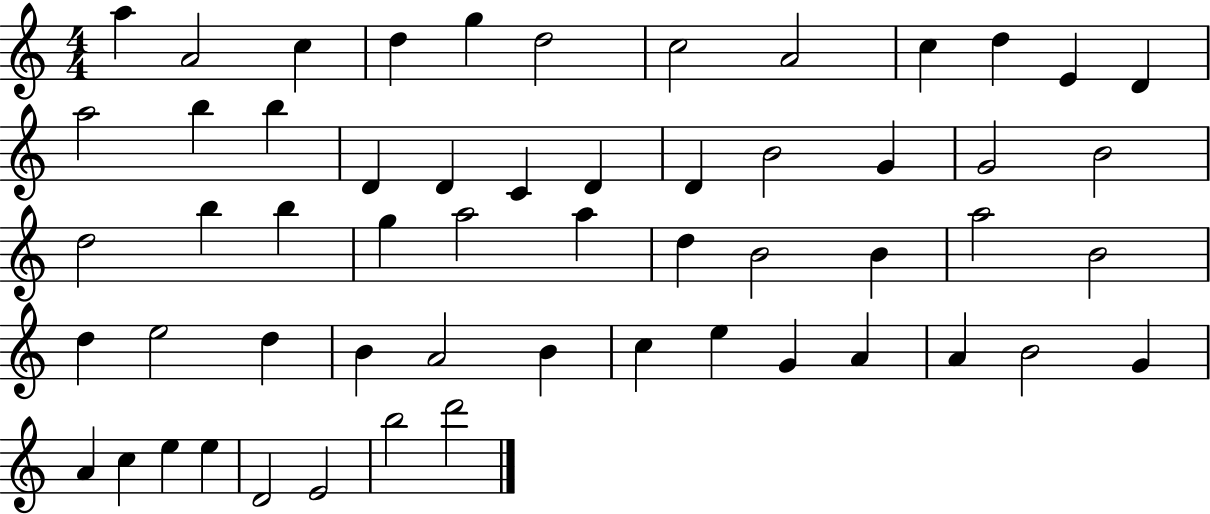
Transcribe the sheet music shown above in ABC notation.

X:1
T:
M:4/4
L:1/8
K:C
a2 A4 c2 | d2 g2 d4 | c4 A4 | c2 d2 E2 D2 |
a4 b2 b2 | D2 D2 C2 D2 | D2 B4 G2 | G4 B4 |
d4 b2 b2 | g2 a4 a2 | d2 B4 B2 | a4 B4 |
d2 e4 d2 | B2 A4 B2 | c2 e2 G2 A2 | A2 B4 G2 |
A2 c2 e2 e2 | D4 E4 | b4 d'4 |]